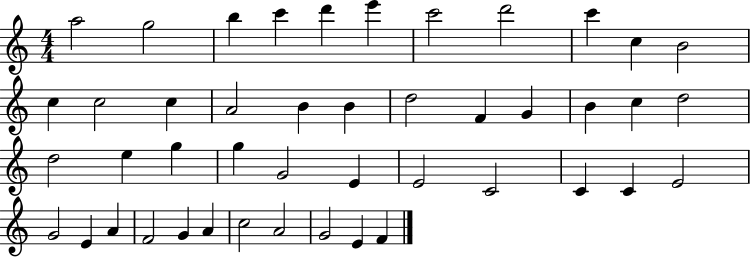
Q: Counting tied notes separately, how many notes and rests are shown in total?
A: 45